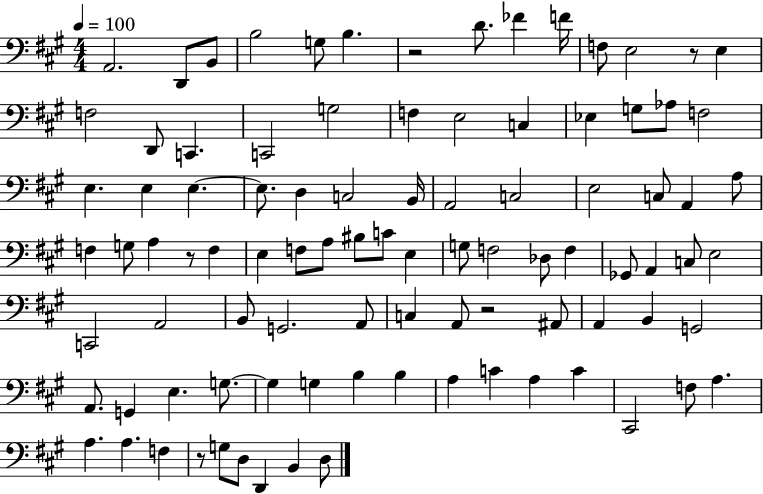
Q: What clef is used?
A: bass